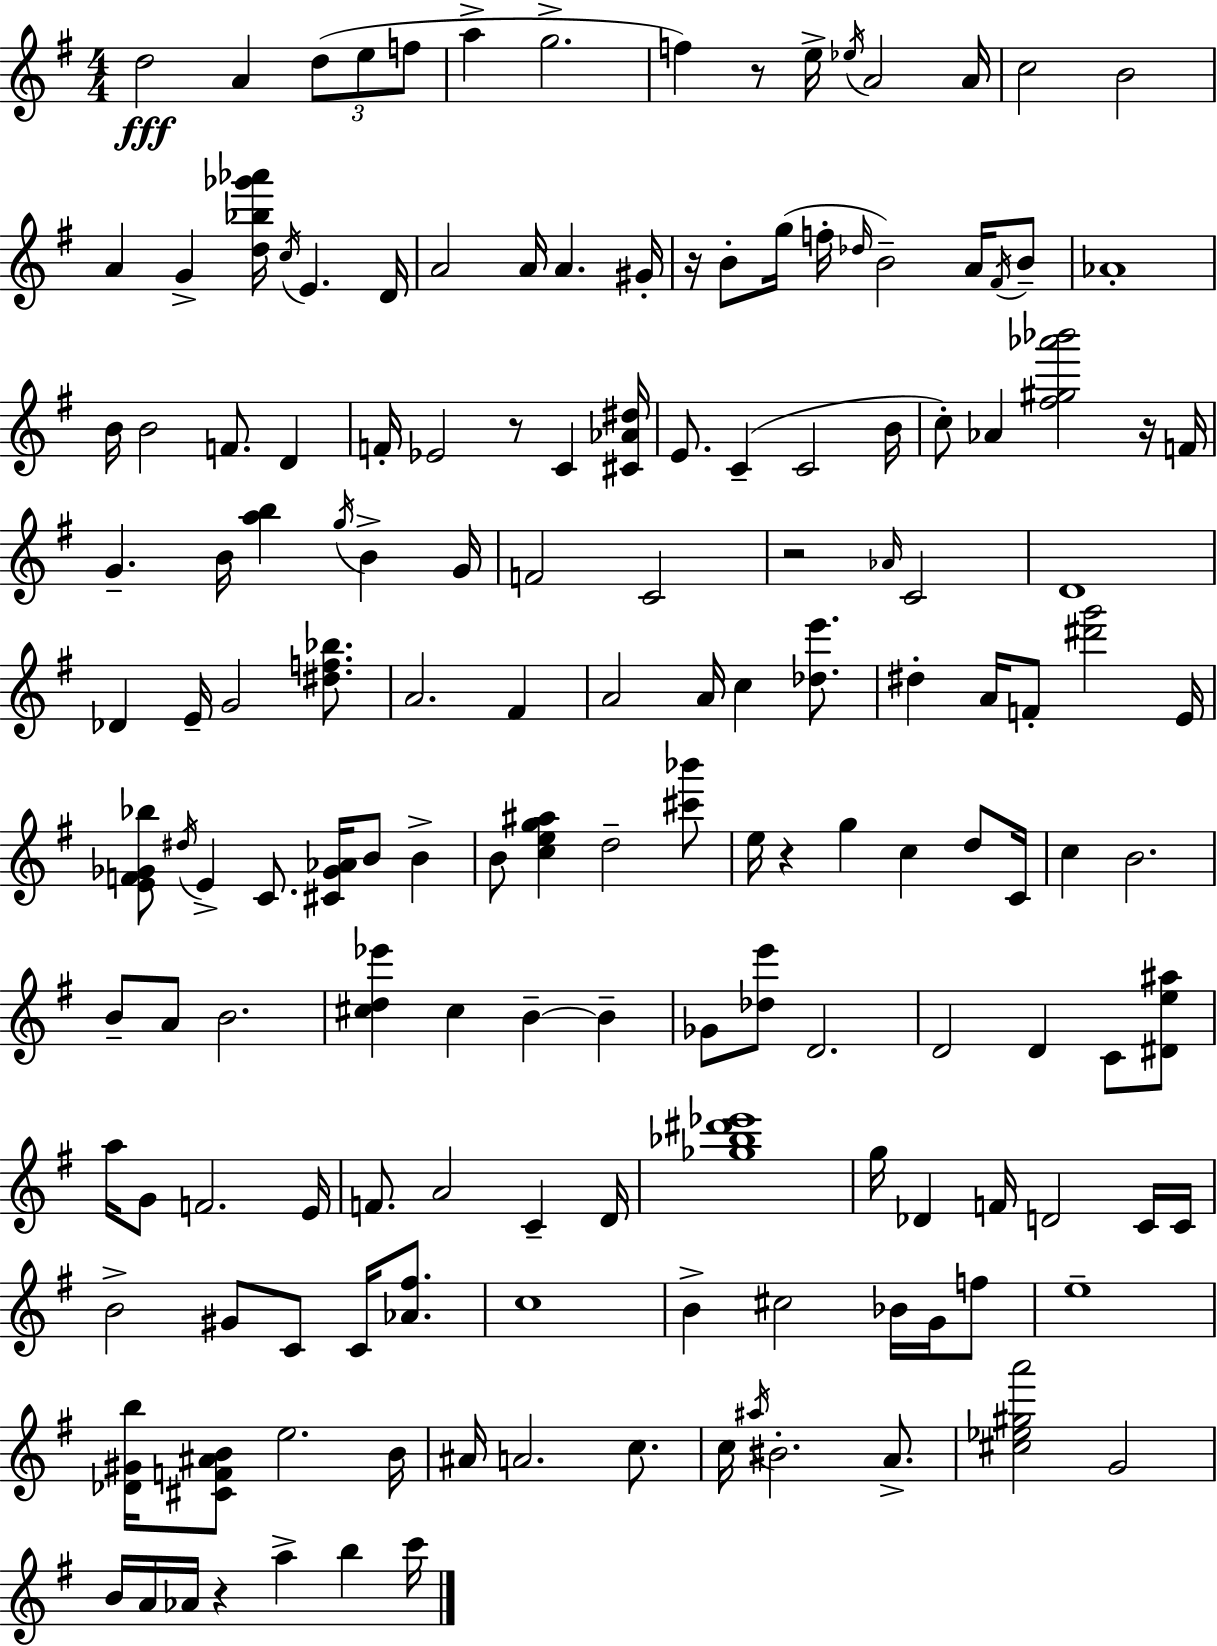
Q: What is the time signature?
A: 4/4